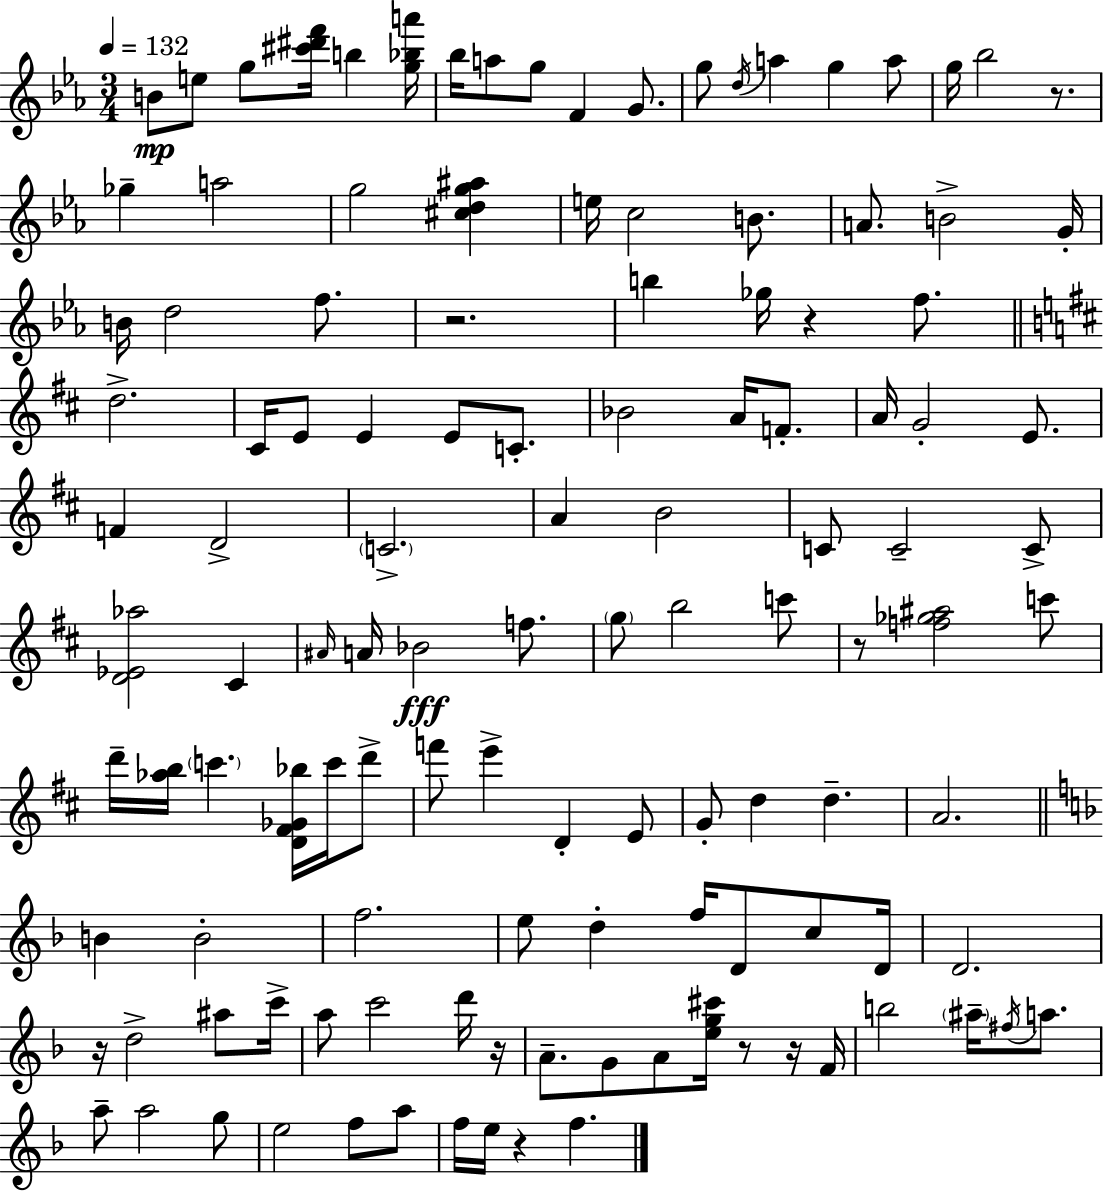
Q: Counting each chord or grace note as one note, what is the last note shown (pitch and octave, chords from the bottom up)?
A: F5